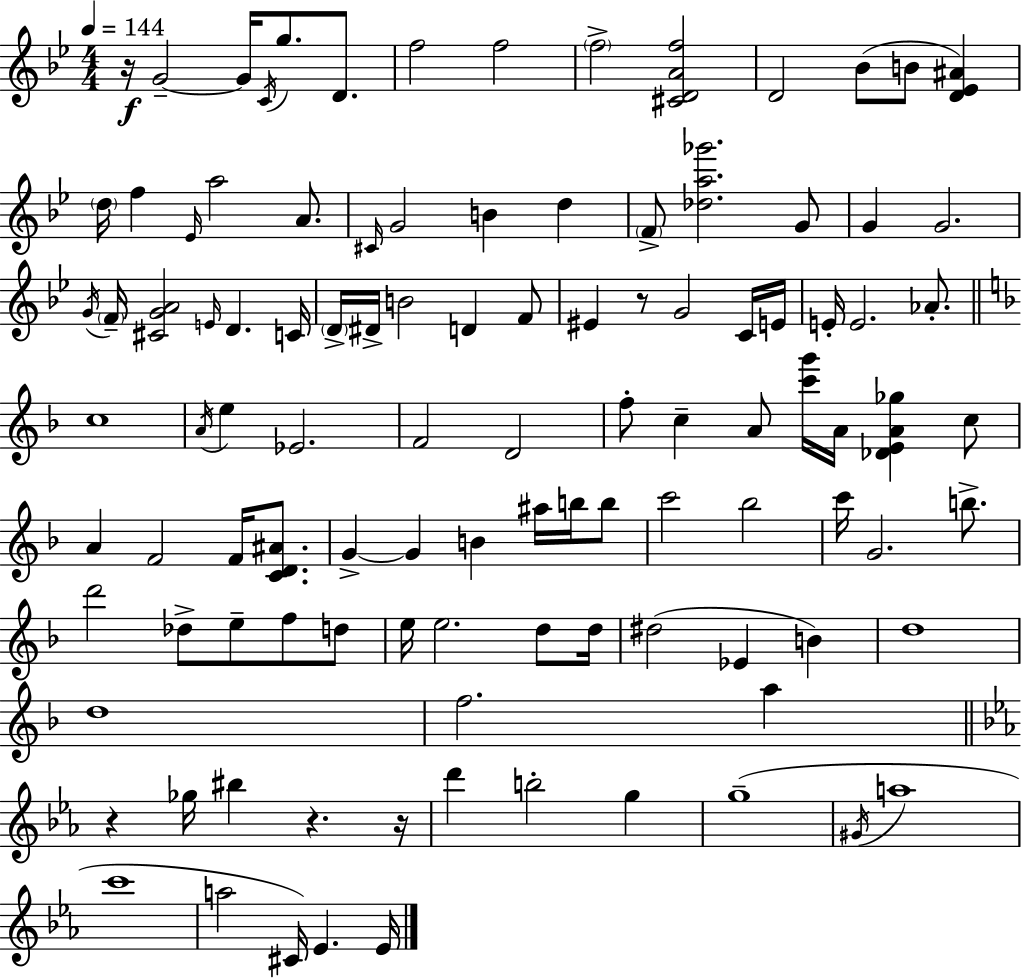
{
  \clef treble
  \numericTimeSignature
  \time 4/4
  \key bes \major
  \tempo 4 = 144
  r16\f g'2--~ g'16 \acciaccatura { c'16 } g''8. d'8. | f''2 f''2 | \parenthesize f''2-> <cis' d' a' f''>2 | d'2 bes'8( b'8 <d' ees' ais'>4) | \break \parenthesize d''16 f''4 \grace { ees'16 } a''2 a'8. | \grace { cis'16 } g'2 b'4 d''4 | \parenthesize f'8-> <des'' a'' ges'''>2. g'8 | g'4 g'2. | \break \acciaccatura { g'16 } \parenthesize f'16-- <cis' g' a'>2 \grace { e'16 } d'4. c'16 | \parenthesize d'16-> dis'16-> b'2 d'4 f'8 | eis'4 r8 g'2 c'16 e'16 | e'16-. e'2. aes'8.-. | \break \bar "||" \break \key d \minor c''1 | \acciaccatura { a'16 } e''4 ees'2. | f'2 d'2 | f''8-. c''4-- a'8 <c''' g'''>16 a'16 <des' e' a' ges''>4 c''8 | \break a'4 f'2 f'16 <c' d' ais'>8. | g'4->~ g'4 b'4 ais''16 b''16 b''8 | c'''2 bes''2 | c'''16 g'2. b''8.-> | \break d'''2 des''8-> e''8-- f''8 d''8 | e''16 e''2. d''8 d''16 | dis''2( ees'4 b'4) | d''1 | \break d''1 | f''2. a''4 | \bar "||" \break \key c \minor r4 ges''16 bis''4 r4. r16 | d'''4 b''2-. g''4 | g''1--( | \acciaccatura { gis'16 } a''1 | \break c'''1 | a''2 cis'16) ees'4. ees'16 | \bar "|."
}